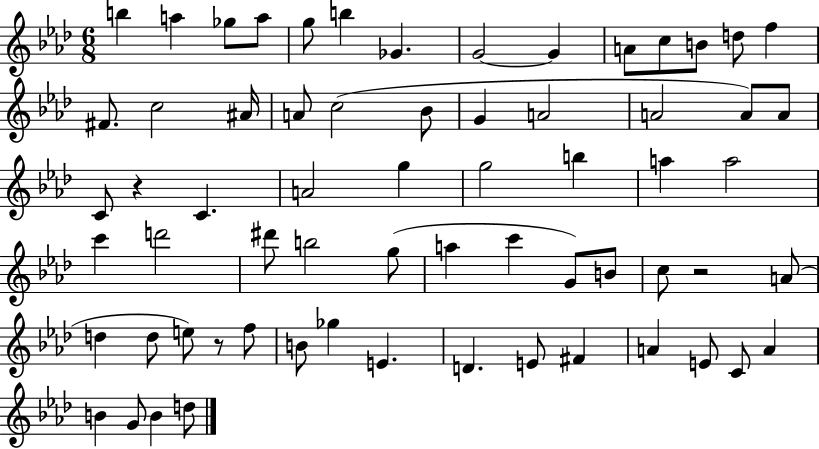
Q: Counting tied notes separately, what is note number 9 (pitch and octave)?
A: G4